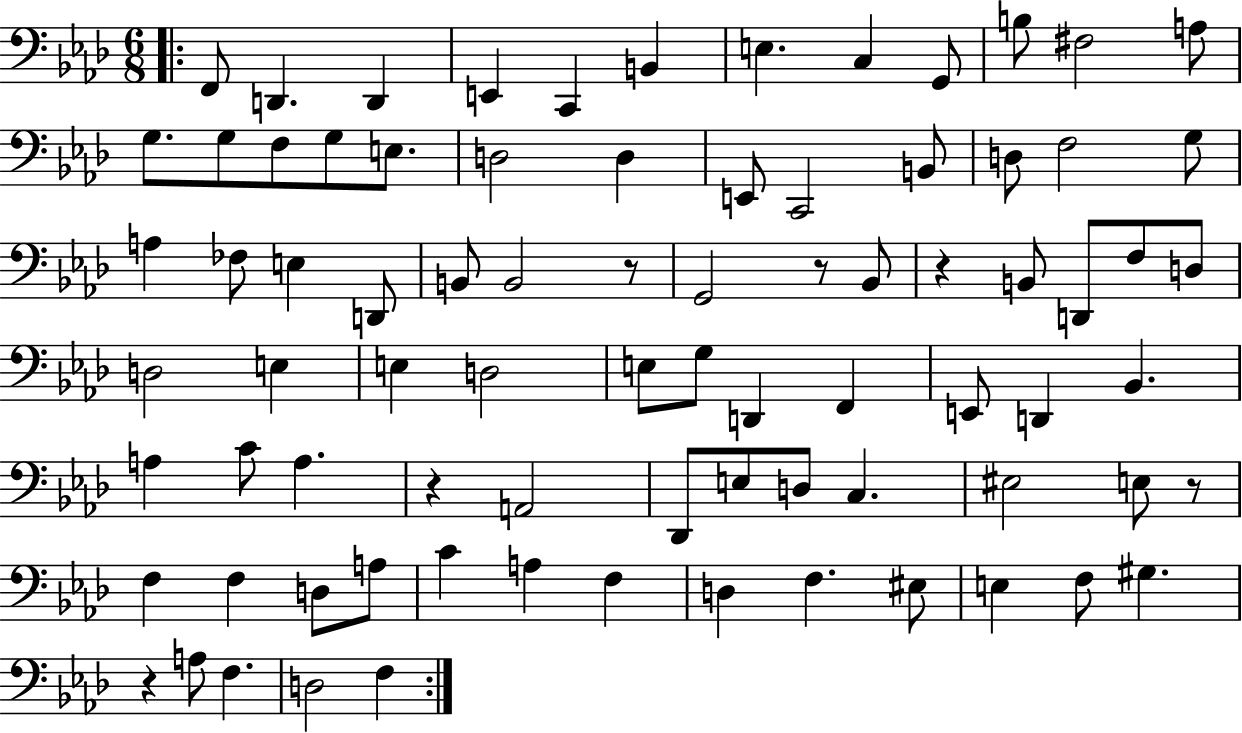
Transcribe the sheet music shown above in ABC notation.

X:1
T:
M:6/8
L:1/8
K:Ab clef=bass
|: F,, =D,,3 =D,,2 | =E,,2 C,,2 =B,,2 | =E,3 C,2 G,, | =B, ^F,4 =A, |
G,3/2 G, F, G, =E,3/2 | =D,4 =D,2 | =E,, C,,4 =B,, | =D, F,4 G, |
=A,2 _F, =E,2 =D,, | =B,, =B,,4 z | G,,4 z B,, | z2 =B,, =D,, F, =D, |
=D,4 =E,2 | =E,2 =D,4 | =E, G, =D,,2 F,,2 | =E,, =D,,2 B,,3 |
=A,2 C =A,3 | z2 =A,,4 | D,, =E, =D, C,3 | ^E,4 =E, z |
F,2 F,2 =D, =A, | C2 =A,2 F,2 | =D,2 F,3 ^E, | =E,2 F, ^G,3 |
z2 =A, F,3 | =D,4 F,2 :|